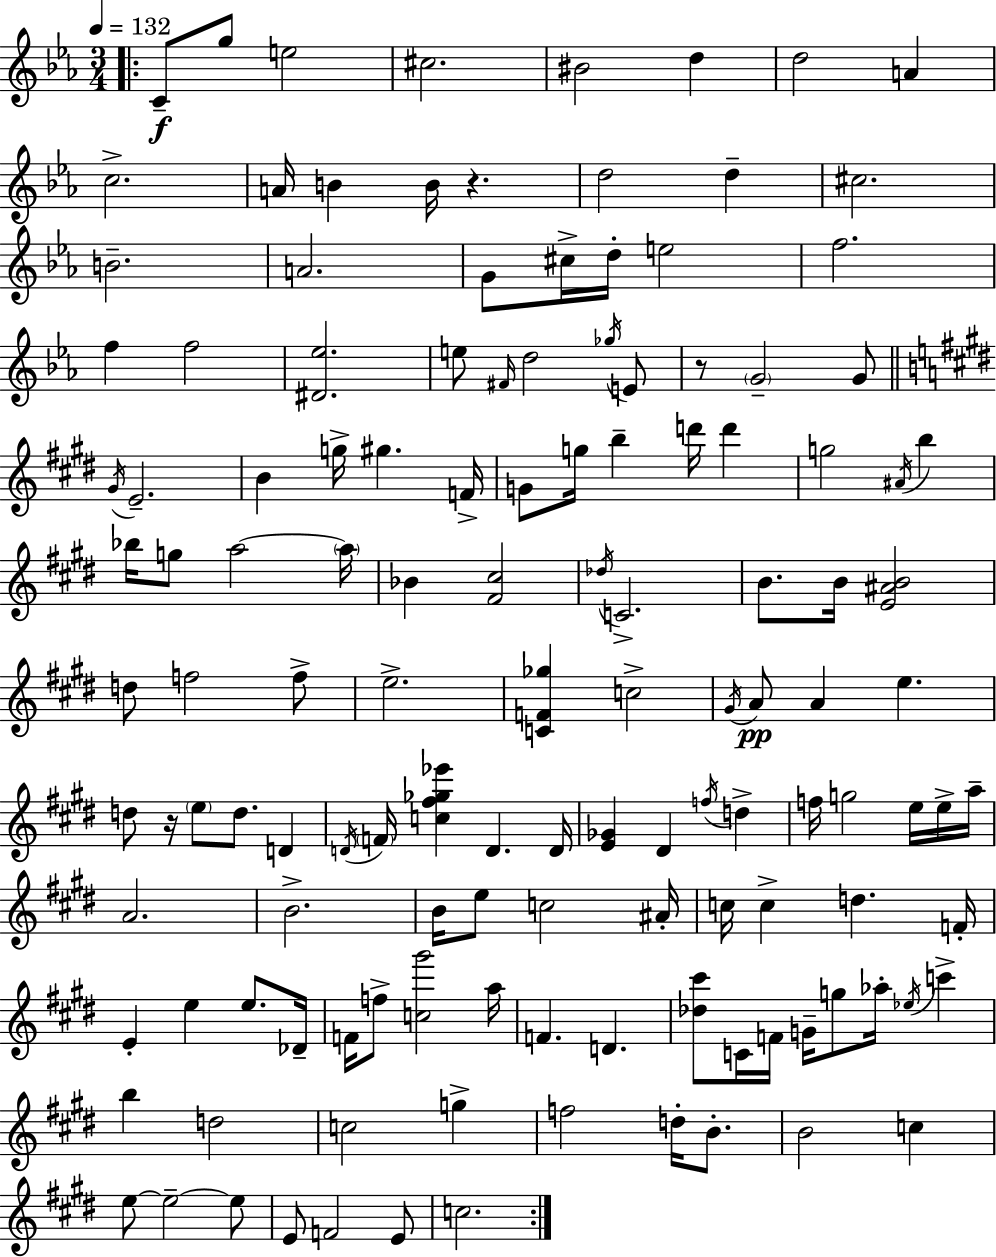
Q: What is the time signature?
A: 3/4